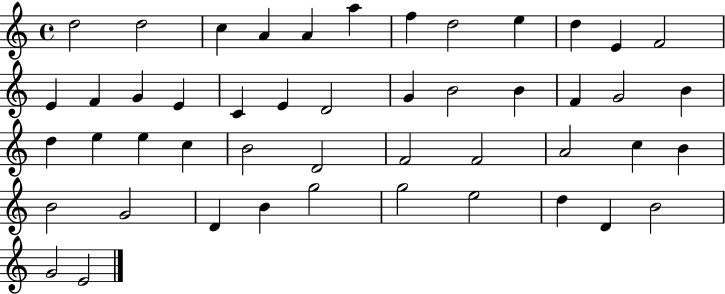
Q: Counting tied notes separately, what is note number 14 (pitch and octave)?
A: F4